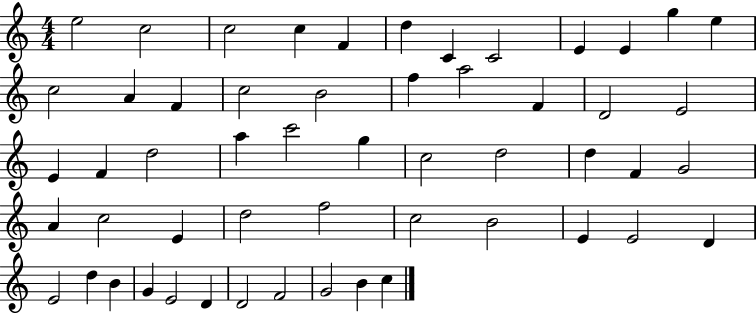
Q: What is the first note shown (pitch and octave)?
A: E5